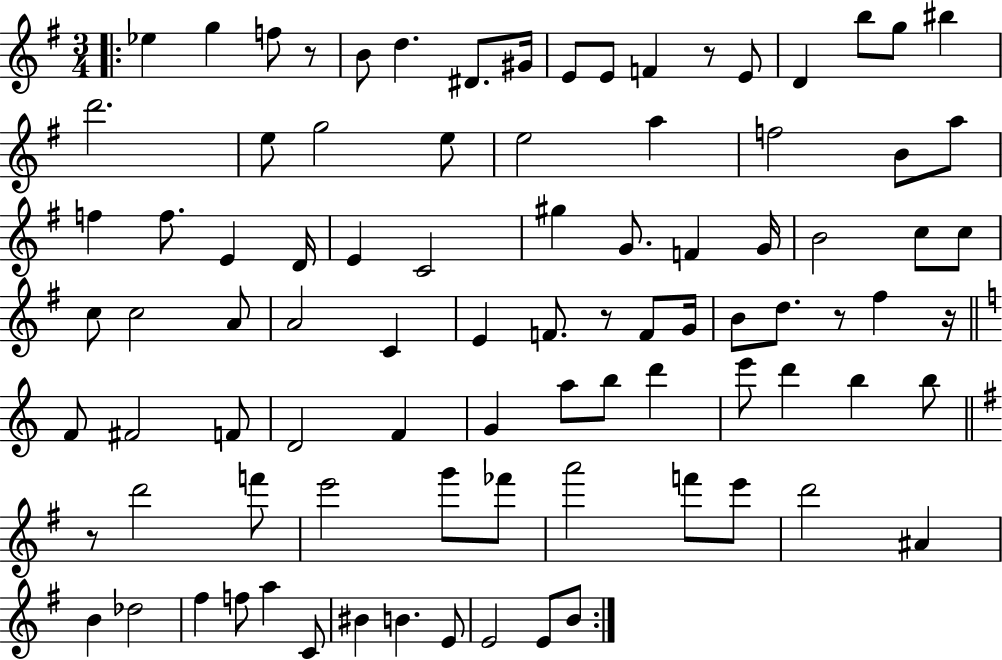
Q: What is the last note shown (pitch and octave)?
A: B4